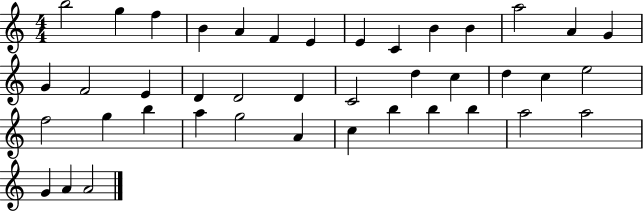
{
  \clef treble
  \numericTimeSignature
  \time 4/4
  \key c \major
  b''2 g''4 f''4 | b'4 a'4 f'4 e'4 | e'4 c'4 b'4 b'4 | a''2 a'4 g'4 | \break g'4 f'2 e'4 | d'4 d'2 d'4 | c'2 d''4 c''4 | d''4 c''4 e''2 | \break f''2 g''4 b''4 | a''4 g''2 a'4 | c''4 b''4 b''4 b''4 | a''2 a''2 | \break g'4 a'4 a'2 | \bar "|."
}